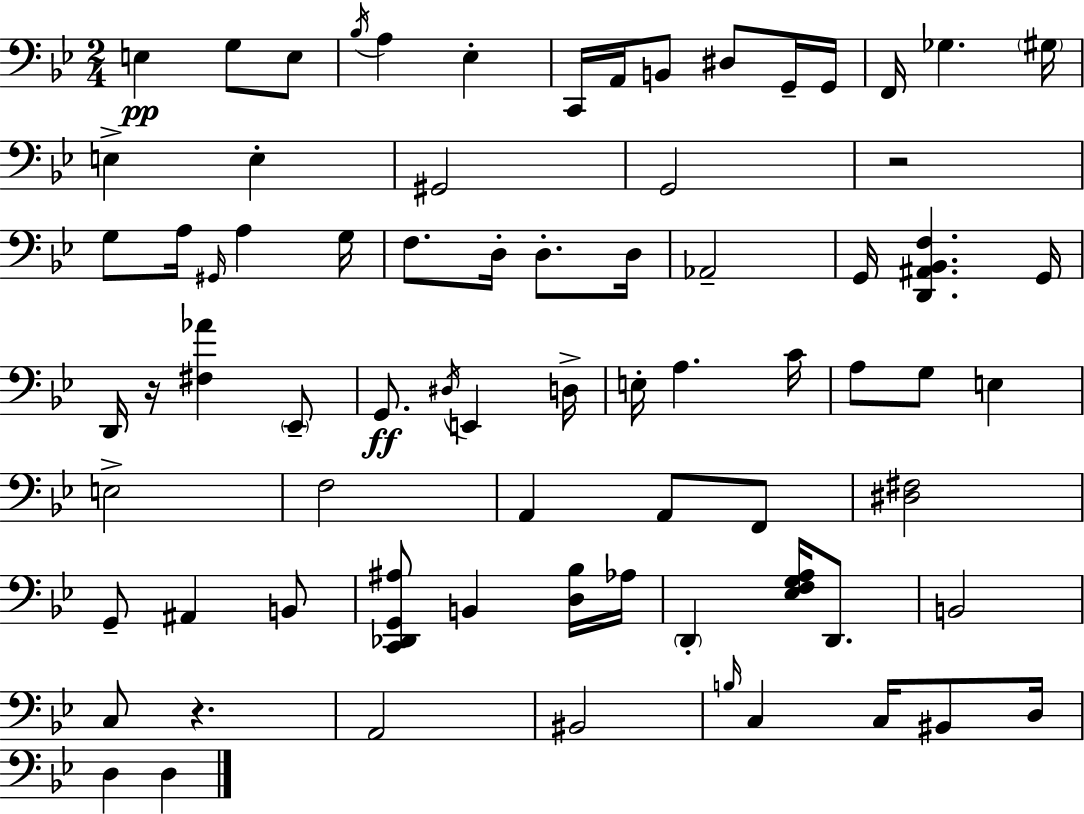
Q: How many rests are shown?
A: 3